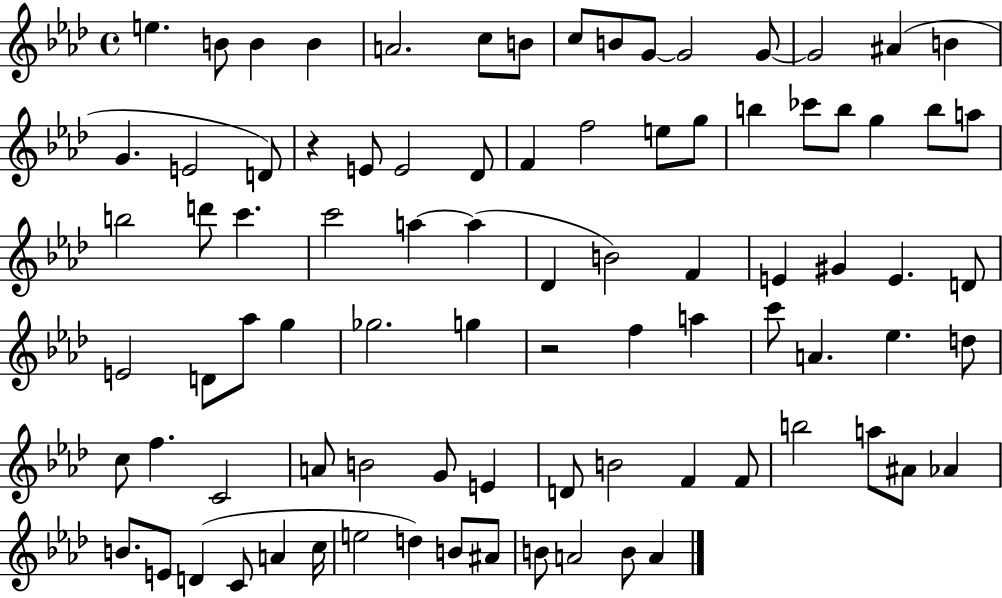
E5/q. B4/e B4/q B4/q A4/h. C5/e B4/e C5/e B4/e G4/e G4/h G4/e G4/h A#4/q B4/q G4/q. E4/h D4/e R/q E4/e E4/h Db4/e F4/q F5/h E5/e G5/e B5/q Cb6/e B5/e G5/q B5/e A5/e B5/h D6/e C6/q. C6/h A5/q A5/q Db4/q B4/h F4/q E4/q G#4/q E4/q. D4/e E4/h D4/e Ab5/e G5/q Gb5/h. G5/q R/h F5/q A5/q C6/e A4/q. Eb5/q. D5/e C5/e F5/q. C4/h A4/e B4/h G4/e E4/q D4/e B4/h F4/q F4/e B5/h A5/e A#4/e Ab4/q B4/e. E4/e D4/q C4/e A4/q C5/s E5/h D5/q B4/e A#4/e B4/e A4/h B4/e A4/q